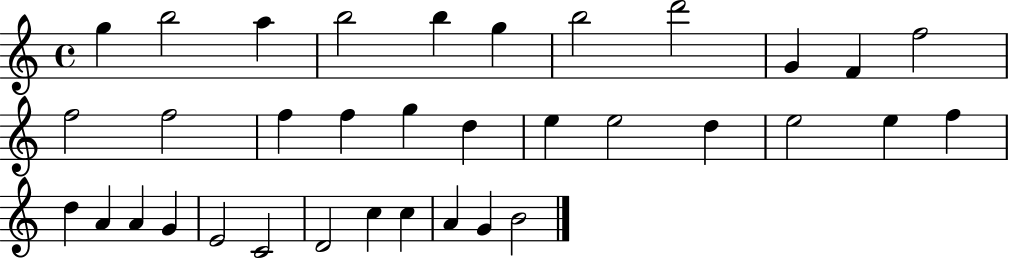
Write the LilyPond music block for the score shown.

{
  \clef treble
  \time 4/4
  \defaultTimeSignature
  \key c \major
  g''4 b''2 a''4 | b''2 b''4 g''4 | b''2 d'''2 | g'4 f'4 f''2 | \break f''2 f''2 | f''4 f''4 g''4 d''4 | e''4 e''2 d''4 | e''2 e''4 f''4 | \break d''4 a'4 a'4 g'4 | e'2 c'2 | d'2 c''4 c''4 | a'4 g'4 b'2 | \break \bar "|."
}